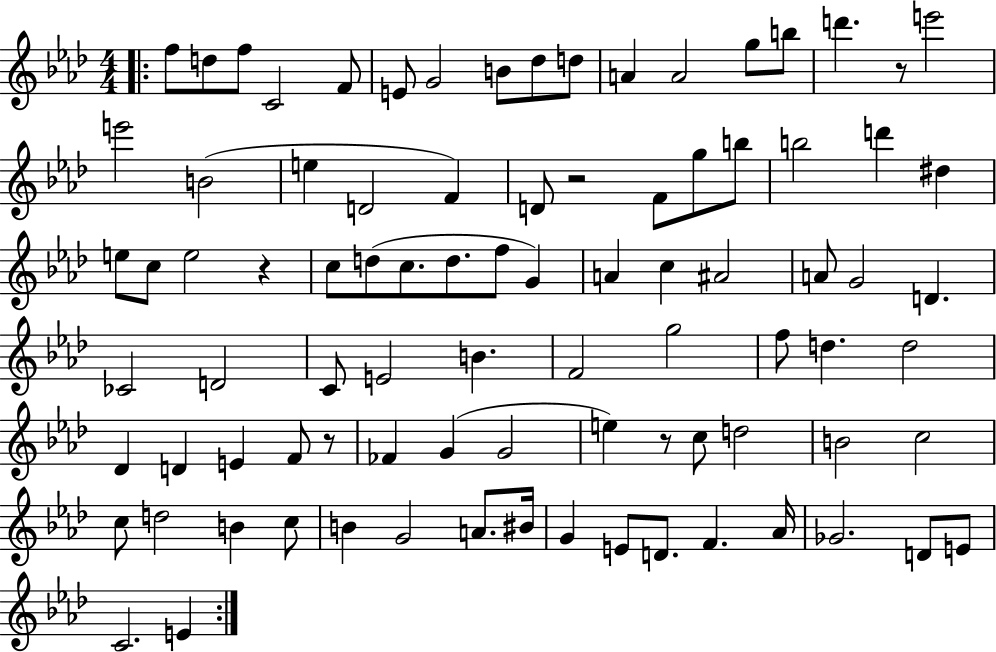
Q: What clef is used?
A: treble